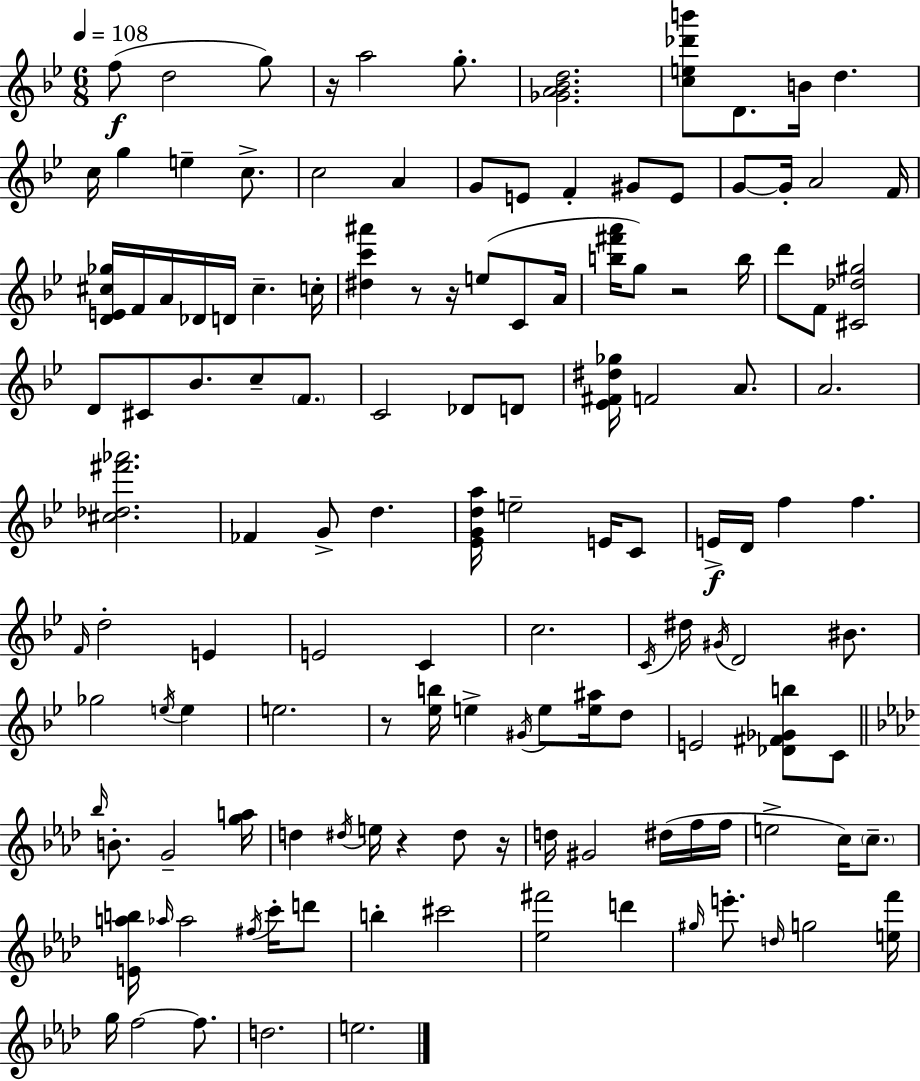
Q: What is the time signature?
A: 6/8